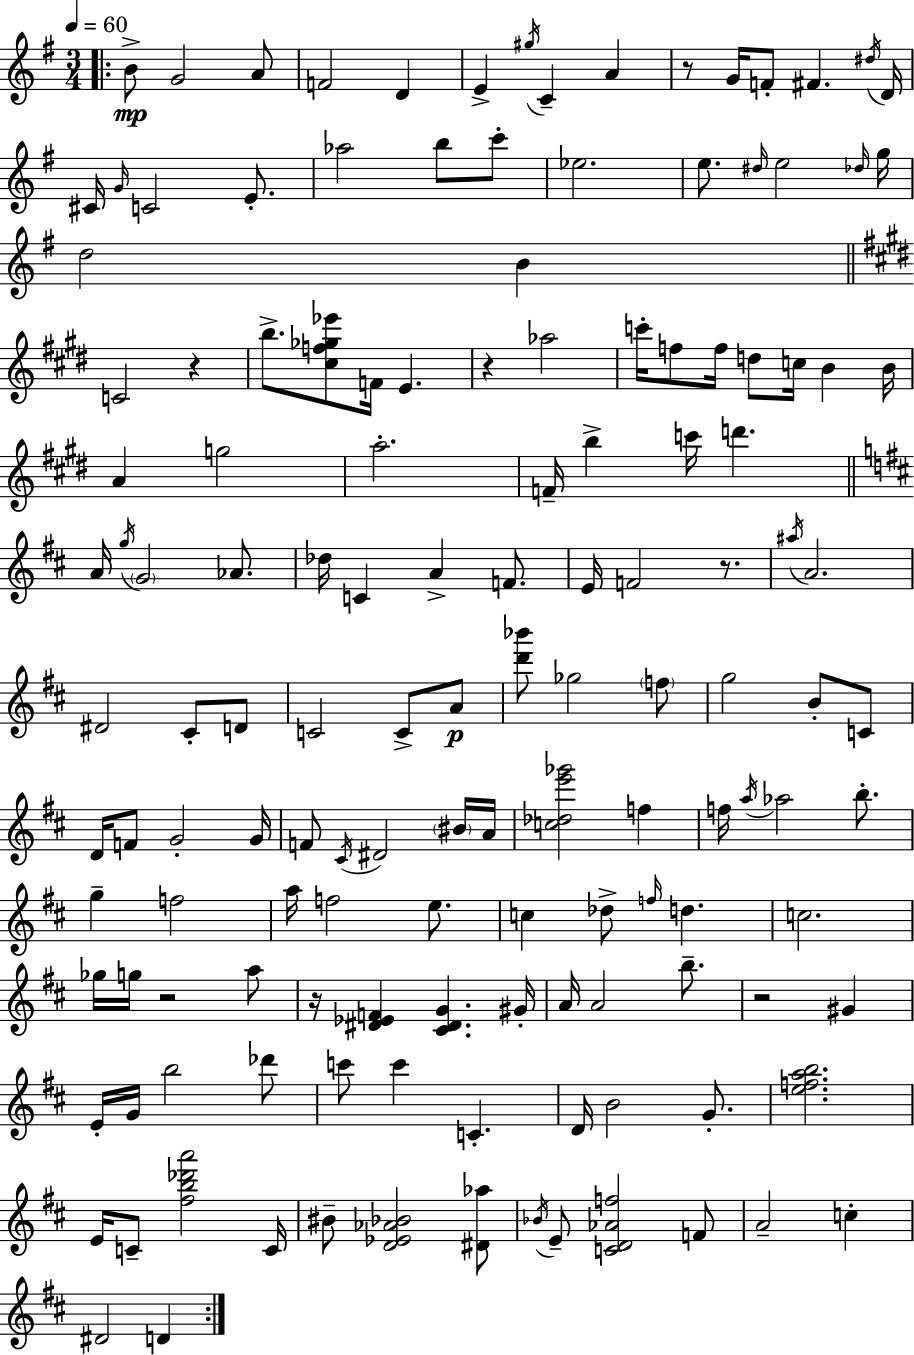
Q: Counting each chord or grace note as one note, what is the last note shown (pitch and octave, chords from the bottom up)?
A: D4